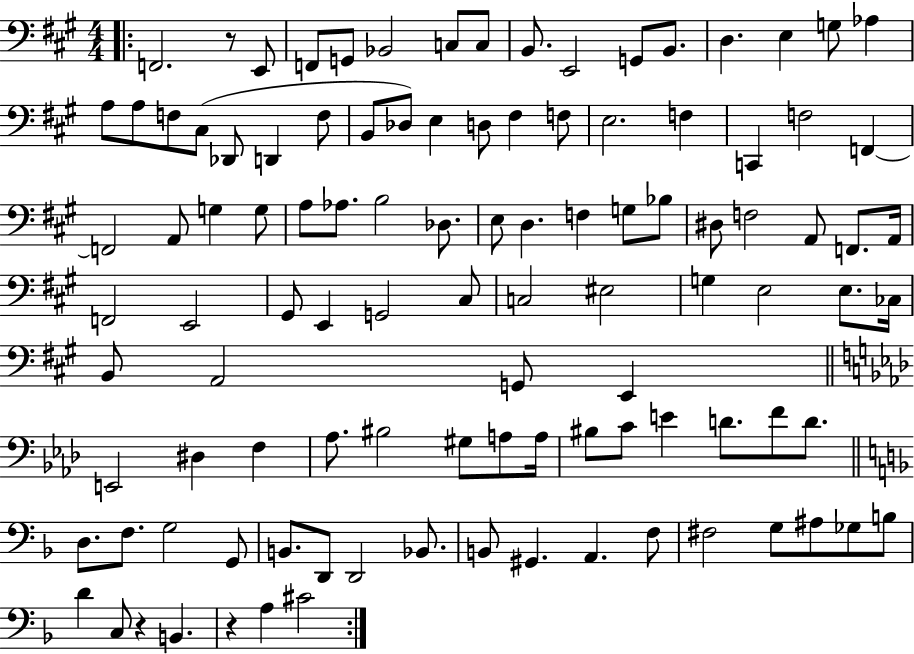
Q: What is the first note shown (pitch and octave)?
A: F2